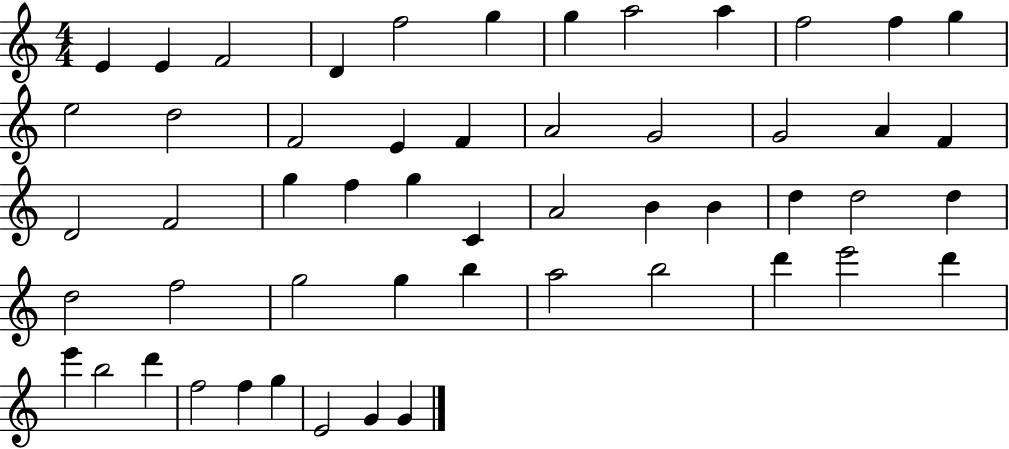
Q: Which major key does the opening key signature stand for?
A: C major